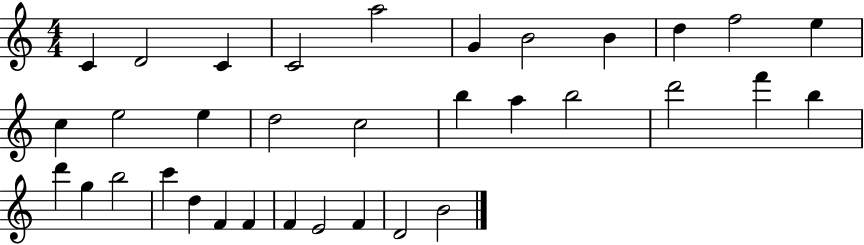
C4/q D4/h C4/q C4/h A5/h G4/q B4/h B4/q D5/q F5/h E5/q C5/q E5/h E5/q D5/h C5/h B5/q A5/q B5/h D6/h F6/q B5/q D6/q G5/q B5/h C6/q D5/q F4/q F4/q F4/q E4/h F4/q D4/h B4/h